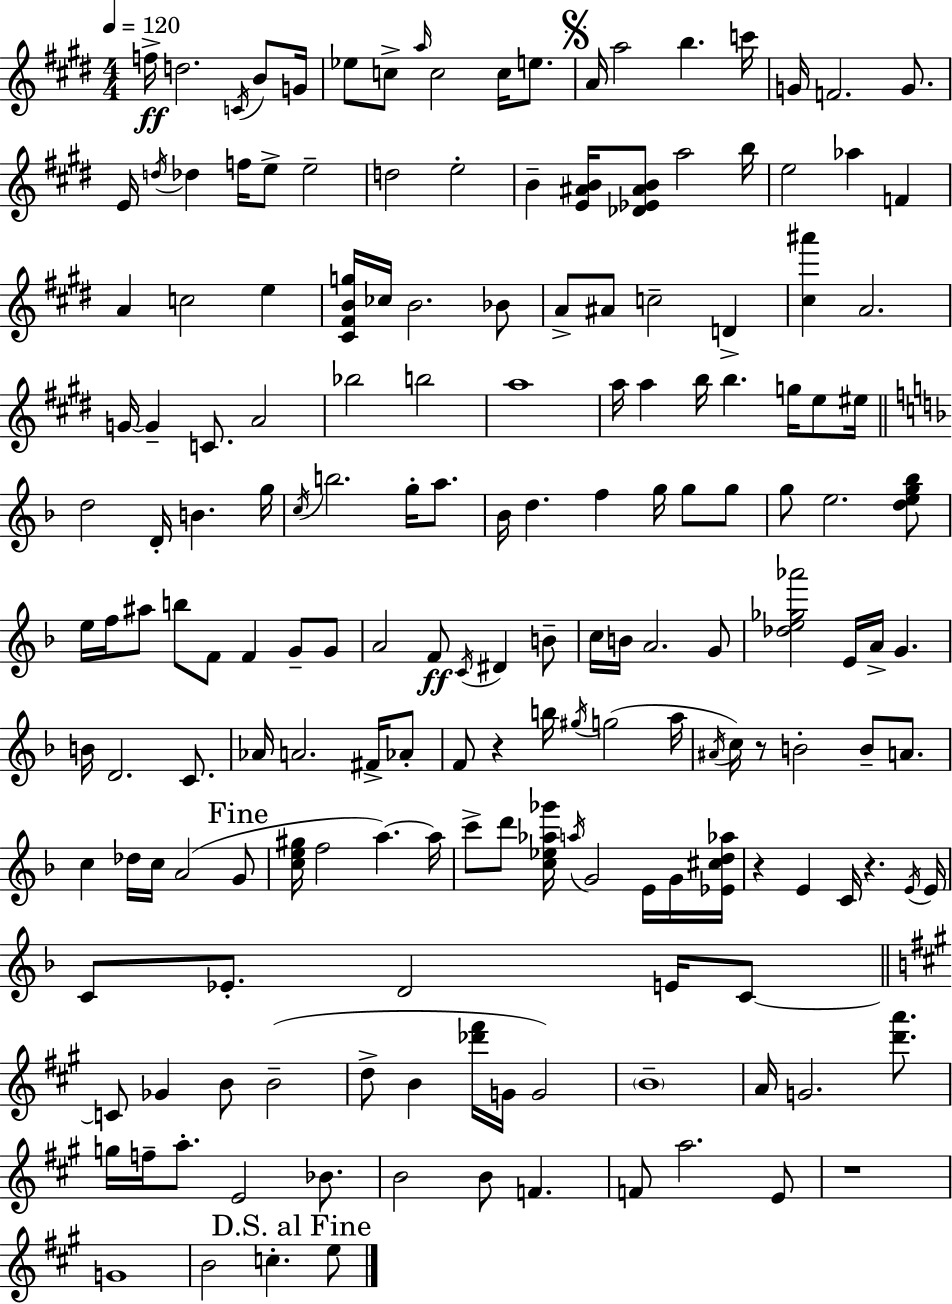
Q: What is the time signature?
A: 4/4